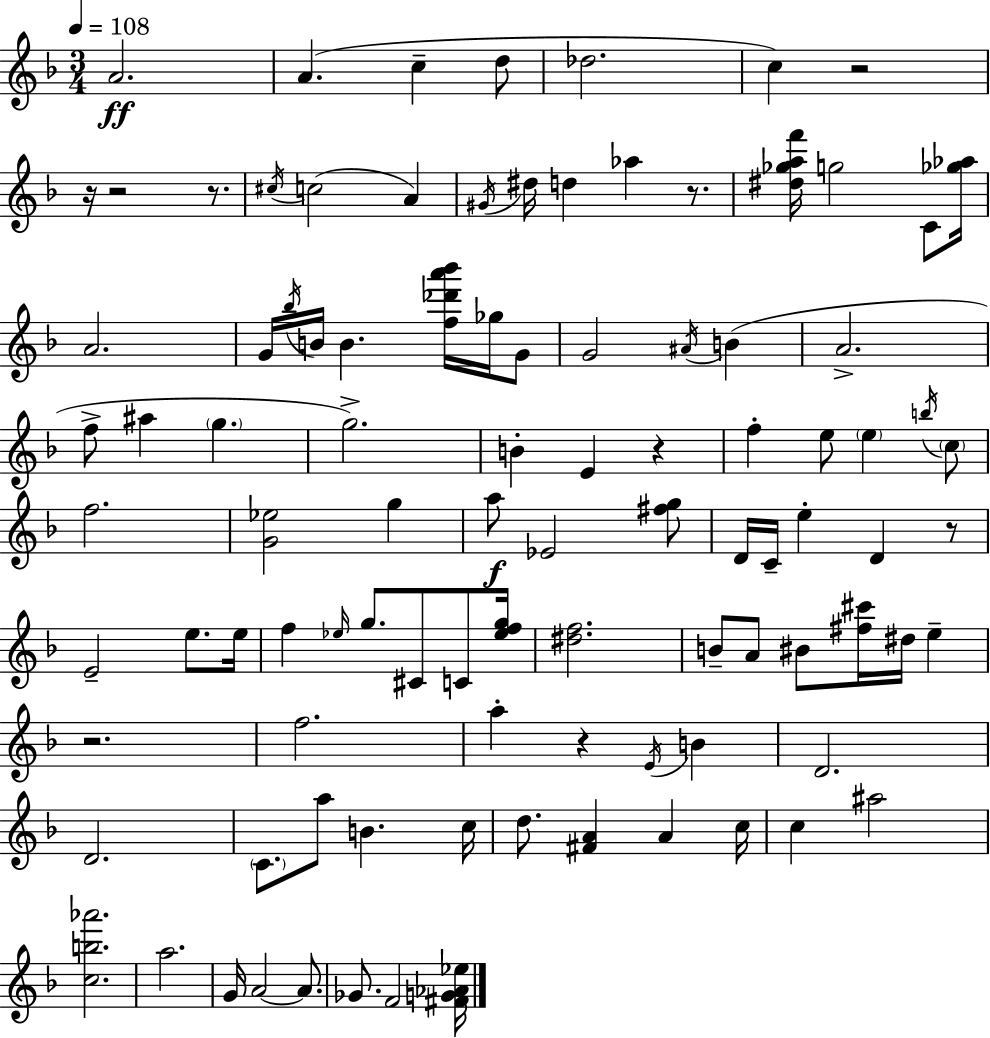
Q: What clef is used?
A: treble